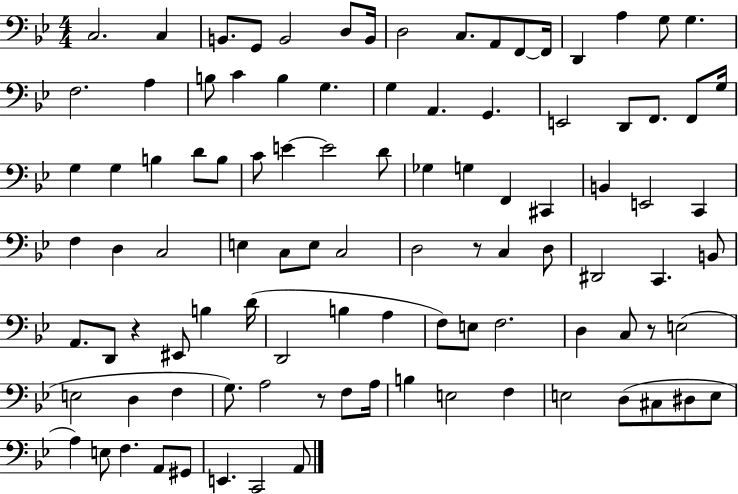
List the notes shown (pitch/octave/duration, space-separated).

C3/h. C3/q B2/e. G2/e B2/h D3/e B2/s D3/h C3/e. A2/e F2/e F2/s D2/q A3/q G3/e G3/q. F3/h. A3/q B3/e C4/q B3/q G3/q. G3/q A2/q. G2/q. E2/h D2/e F2/e. F2/e G3/s G3/q G3/q B3/q D4/e B3/e C4/e E4/q E4/h D4/e Gb3/q G3/q F2/q C#2/q B2/q E2/h C2/q F3/q D3/q C3/h E3/q C3/e E3/e C3/h D3/h R/e C3/q D3/e D#2/h C2/q. B2/e A2/e. D2/e R/q E#2/e B3/q D4/s D2/h B3/q A3/q F3/e E3/e F3/h. D3/q C3/e R/e E3/h E3/h D3/q F3/q G3/e. A3/h R/e F3/e A3/s B3/q E3/h F3/q E3/h D3/e C#3/e D#3/e E3/e A3/q E3/e F3/q. A2/e G#2/e E2/q. C2/h A2/e